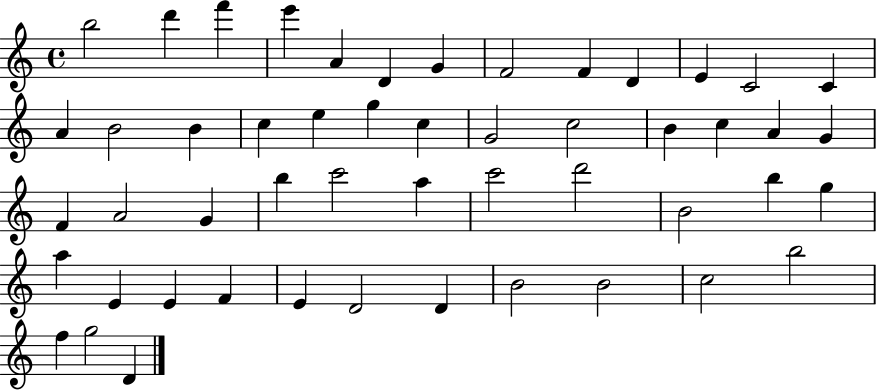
{
  \clef treble
  \time 4/4
  \defaultTimeSignature
  \key c \major
  b''2 d'''4 f'''4 | e'''4 a'4 d'4 g'4 | f'2 f'4 d'4 | e'4 c'2 c'4 | \break a'4 b'2 b'4 | c''4 e''4 g''4 c''4 | g'2 c''2 | b'4 c''4 a'4 g'4 | \break f'4 a'2 g'4 | b''4 c'''2 a''4 | c'''2 d'''2 | b'2 b''4 g''4 | \break a''4 e'4 e'4 f'4 | e'4 d'2 d'4 | b'2 b'2 | c''2 b''2 | \break f''4 g''2 d'4 | \bar "|."
}